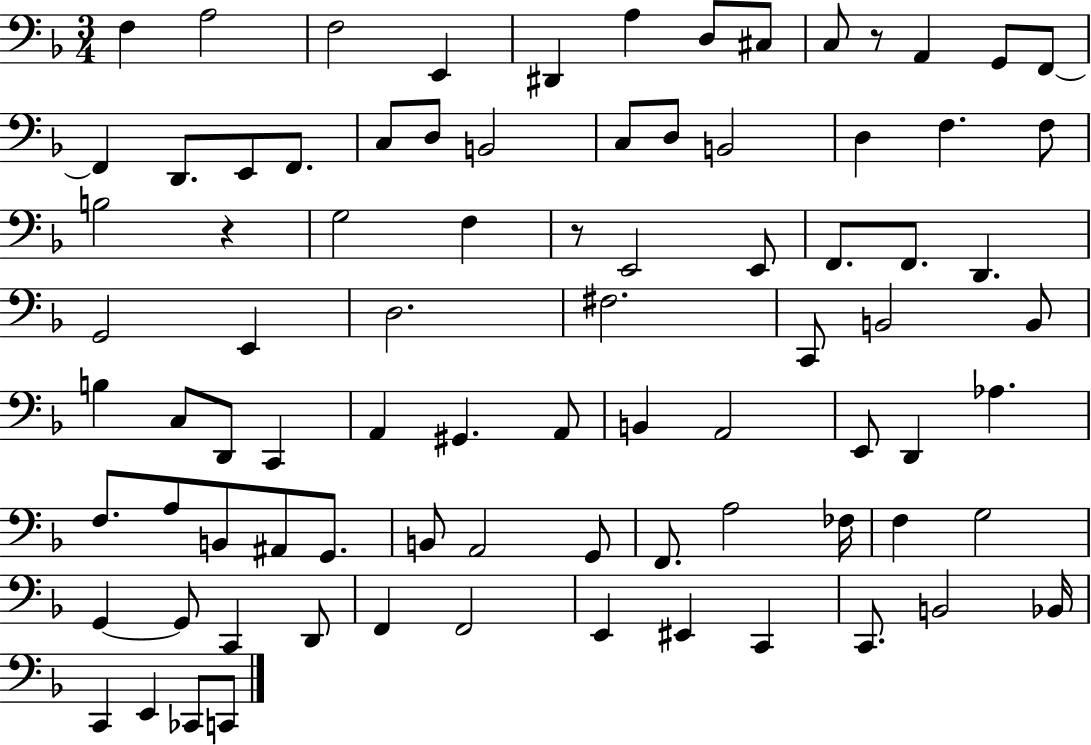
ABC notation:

X:1
T:
M:3/4
L:1/8
K:F clef=bass
F,2 A,4 | F,4 E,,2 | ^D,,2 A,2 =D, ^C, | C, z A,,2 G,, F,,- |
F,,2 D,,3/2 E,, F,,3/2 | C, D, =B,,4 | C, D, =B,,4 | D,2 F,3 F, |
=B,4 z2 | G,4 F,2 | z E,,4 E,, | F,,3/2 F,,3/2 D,,3 |
G,,4 E,,2 | D,6 | ^F,6 | C,, =B,,4 =B,, |
=B,2 C, D,, C,,2 | A,,2 ^G,,3 A,, | =B,,2 A,,4 | E,, D,,2 _A,3 |
F,3/2 A, =B,, ^A,, G,,3/2 | =B,, A,,4 G,, | F,,3/2 A,4 _F,/2 | F,2 G,4 |
G,,2- G,, C,,2 D,, | F,,2 F,,4 | E,,2 ^E,,2 C,,2 | C,,3/2 =B,,4 _B,,/2 |
C,,2 E,,2 _C,, =C,, |]